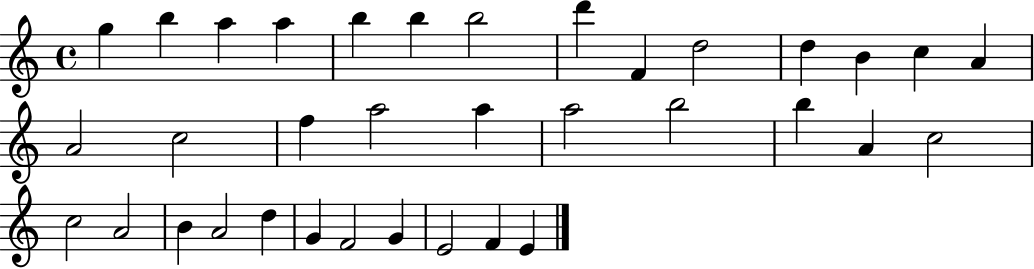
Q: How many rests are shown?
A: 0